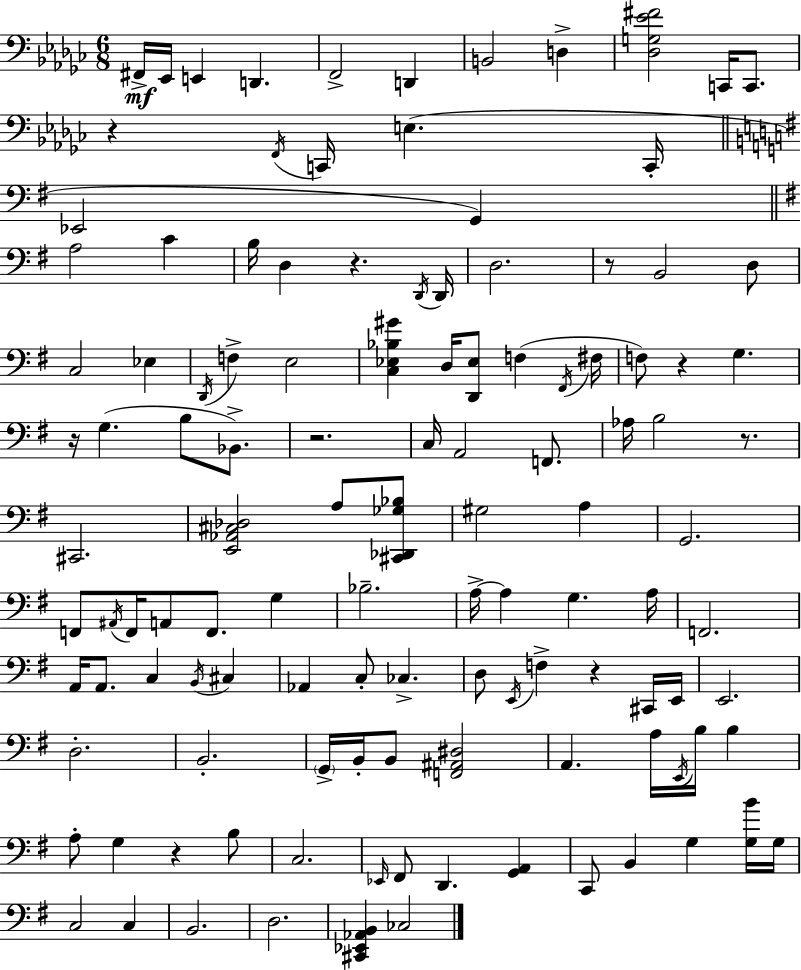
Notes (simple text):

F#2/s Eb2/s E2/q D2/q. F2/h D2/q B2/h D3/q [Db3,G3,Eb4,F#4]/h C2/s C2/e. R/q {F2/s} C2/s E3/q. C2/s Eb2/h G2/q A3/h C4/q B3/s D3/q R/q. {D2/s} D2/s D3/h. R/e B2/h D3/e C3/h Eb3/q {D2/s} F3/q E3/h [C3,Eb3,Bb3,G#4]/q D3/s [D2,Eb3]/e F3/q {F#2/s} F#3/s F3/e R/q G3/q. R/s G3/q. B3/e Bb2/e. R/h. C3/s A2/h F2/e. Ab3/s B3/h R/e. C#2/h. [E2,Ab2,C#3,Db3]/h A3/e [C#2,Db2,Gb3,Bb3]/e G#3/h A3/q G2/h. F2/e {A#2/s} F2/s A2/e F2/e. G3/q Bb3/h. A3/s A3/q G3/q. A3/s F2/h. A2/s A2/e. C3/q {B2/s} C#3/q Ab2/q C3/e Cb3/q. D3/e {E2/s} F3/q R/q C#2/s E2/s E2/h. D3/h. B2/h. G2/s B2/s B2/e [F2,A#2,D#3]/h A2/q. A3/s {E2/s} B3/s B3/q A3/e G3/q R/q B3/e C3/h. {Eb2/s} F#2/e D2/q. [G2,A2]/q C2/e B2/q G3/q [G3,B4]/s G3/s C3/h C3/q B2/h. D3/h. [C#2,Eb2,Ab2,B2]/q Cb3/h